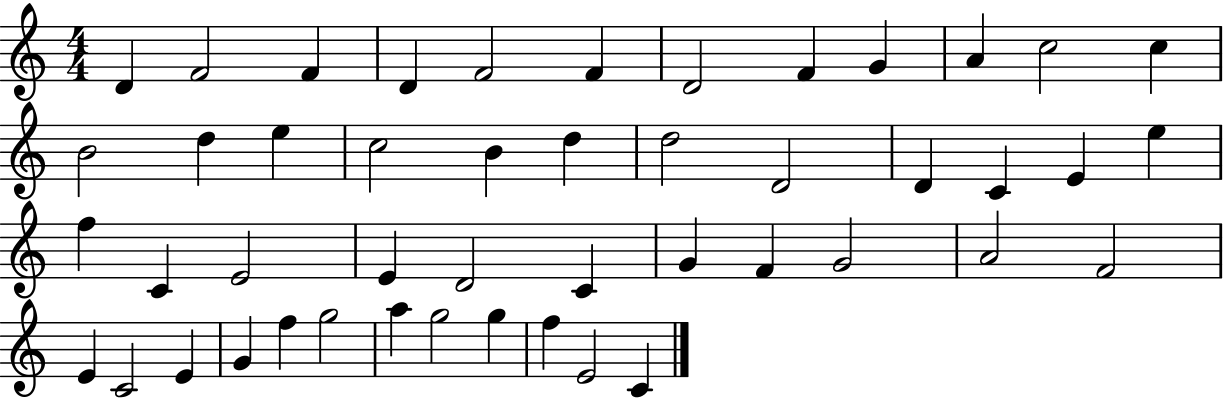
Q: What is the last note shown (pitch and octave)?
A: C4